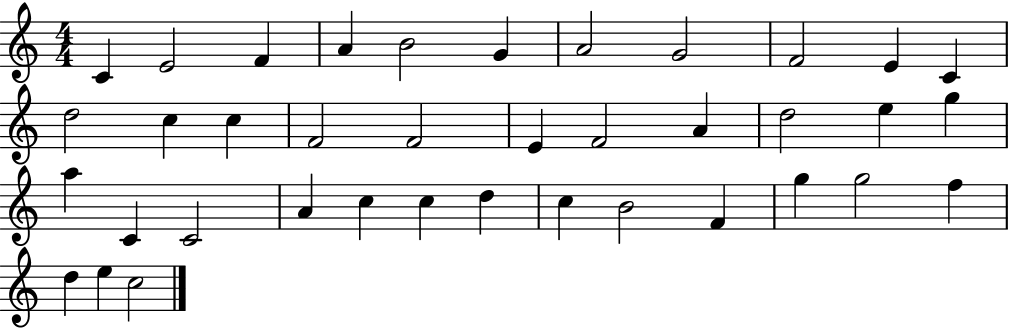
C4/q E4/h F4/q A4/q B4/h G4/q A4/h G4/h F4/h E4/q C4/q D5/h C5/q C5/q F4/h F4/h E4/q F4/h A4/q D5/h E5/q G5/q A5/q C4/q C4/h A4/q C5/q C5/q D5/q C5/q B4/h F4/q G5/q G5/h F5/q D5/q E5/q C5/h